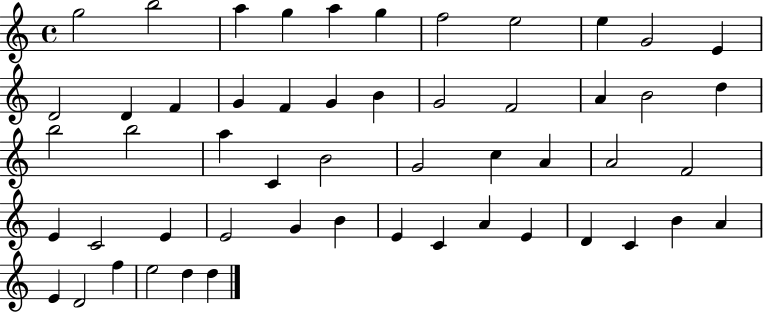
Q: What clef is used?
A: treble